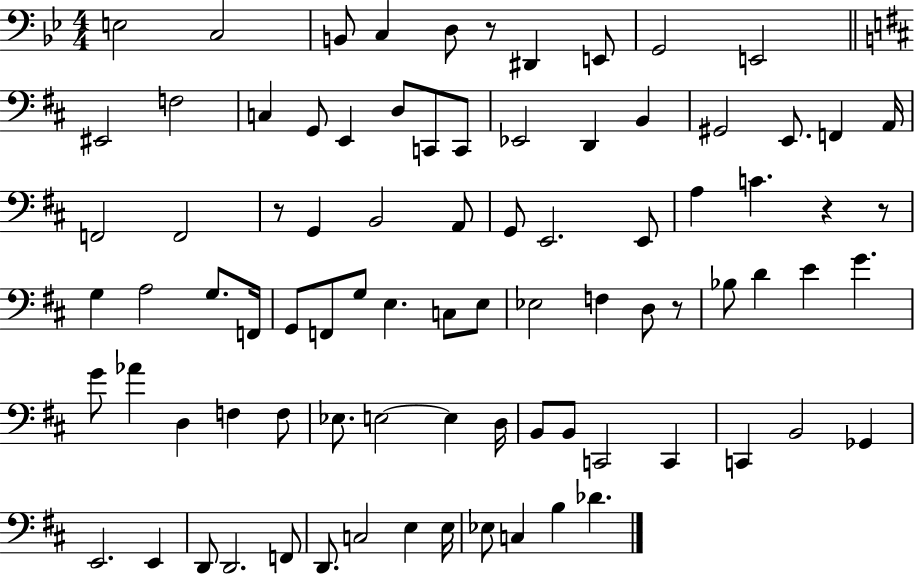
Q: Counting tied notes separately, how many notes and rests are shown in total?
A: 85